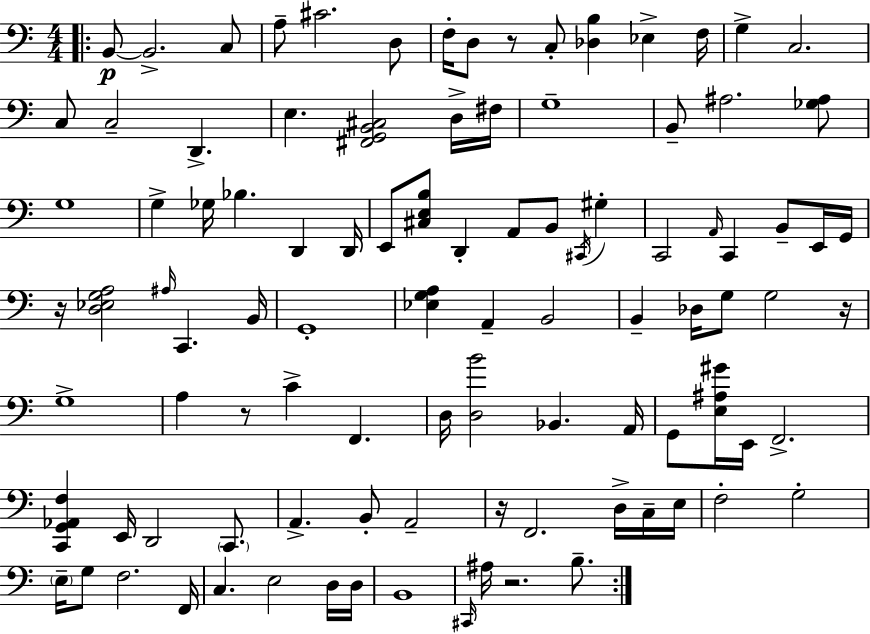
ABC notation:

X:1
T:
M:4/4
L:1/8
K:Am clef=bass
|: !p!B,,- !accent!B,,6 C, | !tenuto!A, ^C6 D, | .F,/2 D, z .C, [_D,B,]2 !accent!_E,2 F,/2 | !accent!G,2 C,6 |
C, !tenuto!C,4 !accent!D,,3 | E,3 [^F,,G,,B,,^C,]4 !accent!D,/2 ^F,/2 | !tenuto!G,8 | !tenuto!B,, ^A,6 [_G,^A,] |
G,8 | !accent!G,2 _G,/2 _B,3 D,,2 D,,/2 | E,, [^C,E,B,] .D,,2 A,, B,, {/^C,,/2} .^G,2 | C,,4 {A,,/2} C,,2 !tenuto!B,, E,,/2 G,,/2 |
z/2 [D,_E,G,A,]4 {^A,/2} C,,3 B,,/2 | .G,,8 | [_E,G,A,]2 !tenuto!A,,2 B,,4 | !tenuto!B,,2 _D,/2 G, G,4 z/2 |
!accent!G,8 | A,2 z !accent!C2 F,,3 | D,/2 [D,B]4 _B,,3 A,,/2 | G,, [E,^A,^G]/2 E,,/2 !accent!F,,6 |
[C,,G,,_A,,F,]2 E,,/2 D,,4 C,,3/2 | !accent!A,,3 .B,, !tenuto!A,,4 | z/2 F,,6 !accent!D,/2 !tenuto!C,/2 E,/2 | .F,4 .G,4 |
!tenuto!E,/2 G, F,6 F,,/2 | C,3 E,4 D,/2 D,/2 | B,,8 | {^C,,/2} ^A,/2 z6 !tenuto!B,3/2 :|